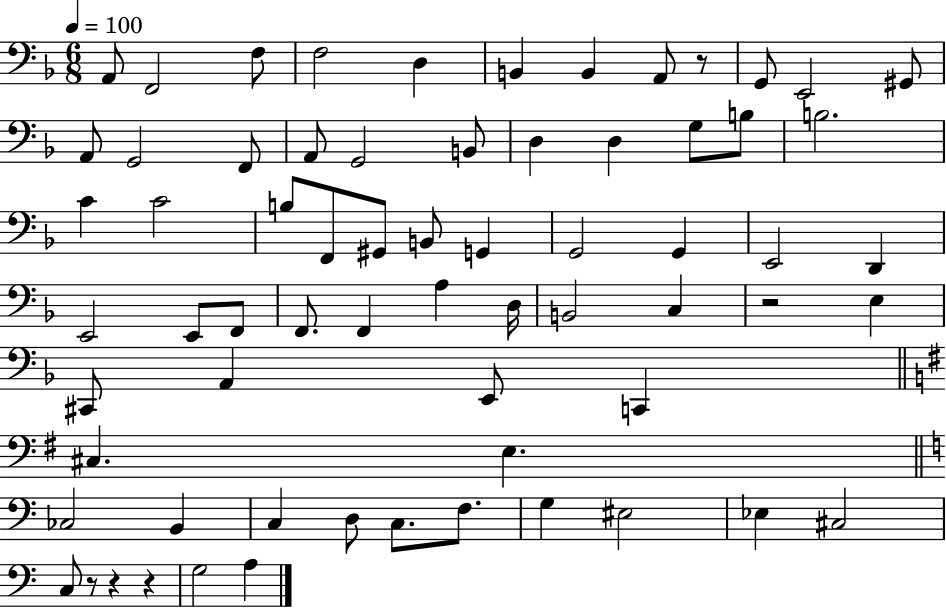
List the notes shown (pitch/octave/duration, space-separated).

A2/e F2/h F3/e F3/h D3/q B2/q B2/q A2/e R/e G2/e E2/h G#2/e A2/e G2/h F2/e A2/e G2/h B2/e D3/q D3/q G3/e B3/e B3/h. C4/q C4/h B3/e F2/e G#2/e B2/e G2/q G2/h G2/q E2/h D2/q E2/h E2/e F2/e F2/e. F2/q A3/q D3/s B2/h C3/q R/h E3/q C#2/e A2/q E2/e C2/q C#3/q. E3/q. Cb3/h B2/q C3/q D3/e C3/e. F3/e. G3/q E#3/h Eb3/q C#3/h C3/e R/e R/q R/q G3/h A3/q